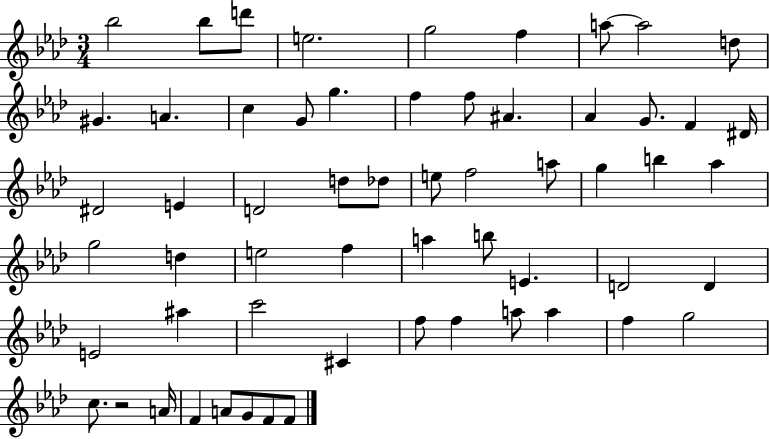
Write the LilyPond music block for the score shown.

{
  \clef treble
  \numericTimeSignature
  \time 3/4
  \key aes \major
  bes''2 bes''8 d'''8 | e''2. | g''2 f''4 | a''8~ a''2 d''8 | \break gis'4. a'4. | c''4 g'8 g''4. | f''4 f''8 ais'4. | aes'4 g'8. f'4 dis'16 | \break dis'2 e'4 | d'2 d''8 des''8 | e''8 f''2 a''8 | g''4 b''4 aes''4 | \break g''2 d''4 | e''2 f''4 | a''4 b''8 e'4. | d'2 d'4 | \break e'2 ais''4 | c'''2 cis'4 | f''8 f''4 a''8 a''4 | f''4 g''2 | \break c''8. r2 a'16 | f'4 a'8 g'8 f'8 f'8 | \bar "|."
}